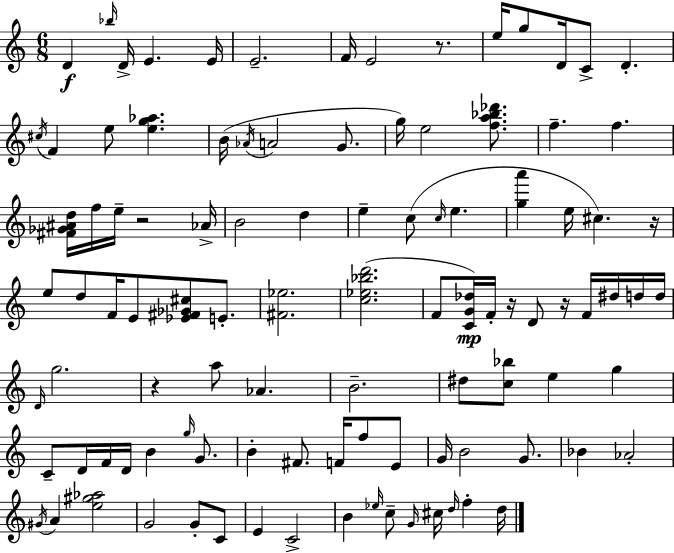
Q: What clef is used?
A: treble